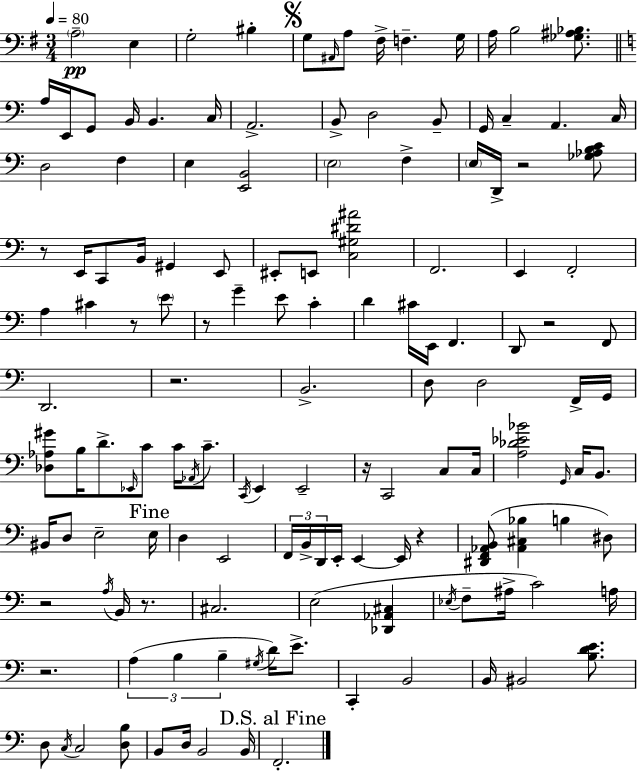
{
  \clef bass
  \numericTimeSignature
  \time 3/4
  \key g \major
  \tempo 4 = 80
  \parenthesize a2--\pp e4 | g2-. bis4-. | \mark \markup { \musicglyph "scripts.segno" } g8 \grace { ais,16 } a8 fis16-> f4.-- g16 | a16 b2 <ges ais bes>8. | \break \bar "||" \break \key c \major a16 e,16 g,8 b,16 b,4. c16 | a,2.-> | b,8-> d2 b,8-- | g,16 c4-- a,4. c16 | \break d2 f4 | e4 <e, b,>2 | \parenthesize e2 f4-> | \parenthesize e16 d,16-> r2 <ges aes b c'>8 | \break r8 e,16 c,8 b,16 gis,4 e,8 | eis,8-. e,8 <c gis dis' ais'>2 | f,2. | e,4 f,2-. | \break a4 cis'4 r8 \parenthesize e'8 | r8 g'4-- e'8 c'4-. | d'4 cis'16 e,16 f,4. | d,8 r2 f,8 | \break d,2. | r2. | b,2.-> | d8 d2 f,16-> g,16 | \break <des aes gis'>8 b16 d'8.-> \grace { ees,16 } c'8 c'16 \acciaccatura { aes,16 } c'8.-- | \acciaccatura { c,16 } e,4 e,2-- | r16 c,2 c8 c16 | <a des' ees' bes'>2 \grace { g,16 } c16 b,8. | \break bis,16 d8 e2-- e16 | \once \override Score.RehearsalMark.break-visibility = #begin-of-line-invisible \once \override Score.RehearsalMark.self-alignment-X = #RIGHT \mark "Fine" d4 e,2 | \tuplet 3/2 { f,16 b,16-> d,16 } e,16-. e,4~ e,16 r4 | <dis, f, aes, b,>8( <aes, cis bes>4 b4 dis8) | \break r2 \acciaccatura { a16 } b,16 r8. | cis2. | e2( <des, aes, cis>4 | \acciaccatura { ees16 } f8-- ais16-> c'2) a16 | \break r2. | \tuplet 3/2 { a4( b4 b4-- } \acciaccatura { gis16 }) d'16 e'8.-> | c,4-. b,2 | b,16 bis,2 <b d' e'>8. | \break d8 \acciaccatura { c16 } c2 <d b>8 | b,8 d16 b,2 b,16 | f,2.-. | \once \override Score.RehearsalMark.break-visibility = #begin-of-line-invisible \once \override Score.RehearsalMark.self-alignment-X = #RIGHT \mark "D.S. al Fine" \bar "|."
}